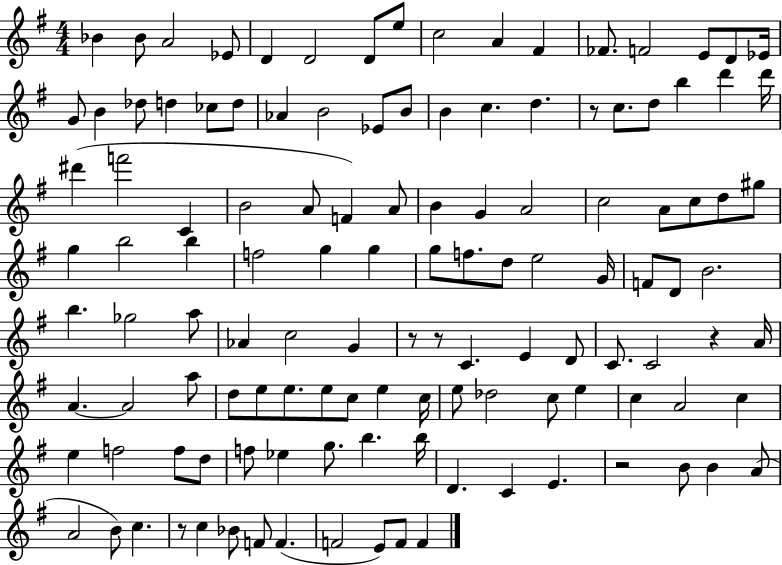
{
  \clef treble
  \numericTimeSignature
  \time 4/4
  \key g \major
  bes'4 bes'8 a'2 ees'8 | d'4 d'2 d'8 e''8 | c''2 a'4 fis'4 | fes'8. f'2 e'8 d'8 ees'16 | \break g'8 b'4 des''8 d''4 ces''8 d''8 | aes'4 b'2 ees'8 b'8 | b'4 c''4. d''4. | r8 c''8. d''8 b''4 d'''4 d'''16 | \break dis'''4( f'''2 c'4 | b'2 a'8 f'4) a'8 | b'4 g'4 a'2 | c''2 a'8 c''8 d''8 gis''8 | \break g''4 b''2 b''4 | f''2 g''4 g''4 | g''8 f''8. d''8 e''2 g'16 | f'8 d'8 b'2. | \break b''4. ges''2 a''8 | aes'4 c''2 g'4 | r8 r8 c'4. e'4 d'8 | c'8. c'2 r4 a'16 | \break a'4.~ a'2 a''8 | d''8 e''8 e''8. e''8 c''8 e''4 c''16 | e''8 des''2 c''8 e''4 | c''4 a'2 c''4 | \break e''4 f''2 f''8 d''8 | f''8 ees''4 g''8. b''4. b''16 | d'4. c'4 e'4. | r2 b'8 b'4 a'8( | \break a'2 b'8) c''4. | r8 c''4 bes'8 f'8 f'4.( | f'2 e'8) f'8 f'4 | \bar "|."
}